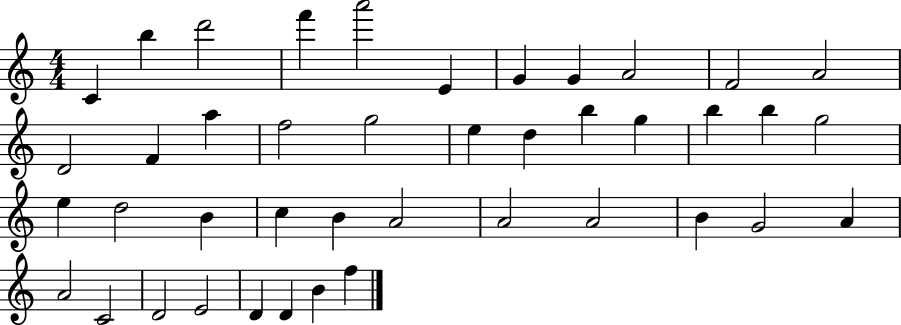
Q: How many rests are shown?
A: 0